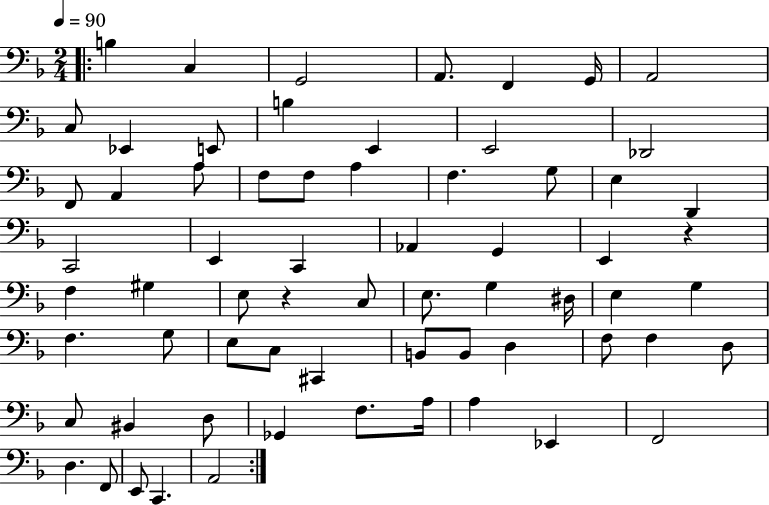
X:1
T:
M:2/4
L:1/8
Q:1/4=90
K:F clef=bass
|: =B,2 C,2 | G,,4 | A,,3/2 F,,2 G,,/2 | A,,4 |
C, _E,,2 =E,, | =B,2 E,,2 | E,,4 | _D,,4 |
F,, A,,2 A, | F, F, A,2 | F,3 G, | E,2 D,,2 |
C,,4 | E,,2 C,,2 | _A,,2 G,,2 | E,,2 z2 |
F,2 ^G,2 | E, z2 C, | E,3/2 G,2 ^D,/2 | E,2 G,2 |
F,3 G, | E, C, ^C,,2 | =B,, =B,, D,2 | F, F,2 D, |
C, ^B,,2 D, | _G,,2 F,3/2 A,/2 | A,2 _E,,2 | F,,4 |
D,3 F,, | E,, C,,3 | A,,4 :|